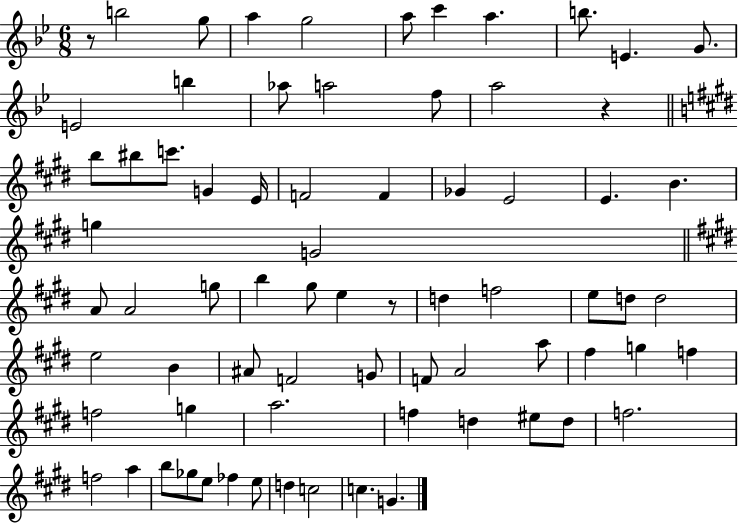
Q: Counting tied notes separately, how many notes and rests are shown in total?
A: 73